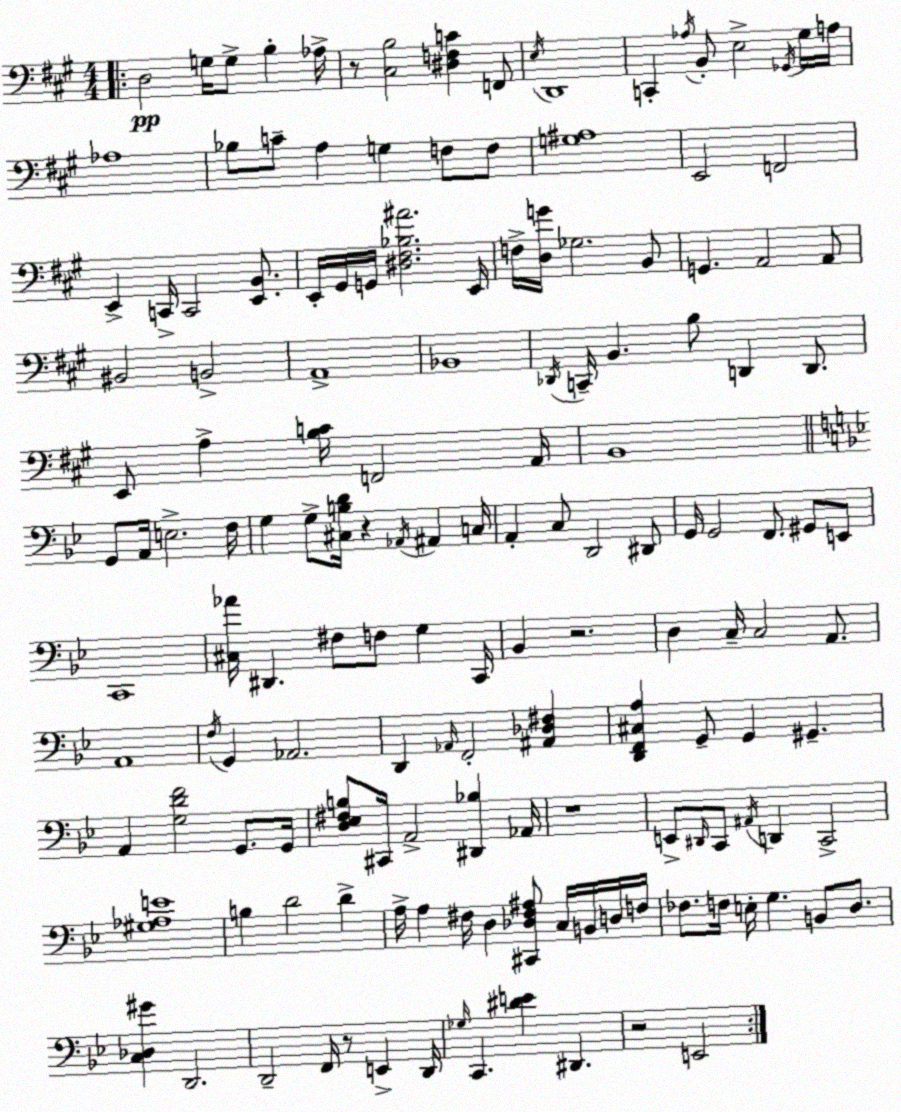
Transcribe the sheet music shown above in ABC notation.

X:1
T:
M:4/4
L:1/8
K:A clef=bass
|: !pp!D,4 =G,/2 !accent!=G, .B,2 !accent!_A,/2 | z [C,B,]4 [^D,=F,=C]2 =F,, | {/E,/2} D,,8 | .=C,,2 {/_A,/2} .B,, !accent!E,4 {/_G,,/2} ^G,/2 =A,/2 |
_A,8 | _B, !tenuto!=C A,2 =G,2 =F, =F, | [=G,^A,]8 | E,,4 =F,,4 |
!accent!E,,2 !accent!=C,,/2 =C,,4 [E,,B,,]3/2 | .E,,/2 G,,/2 =G,,/2 [^D,F,_B,^A]6 E,,/2 | !accent!=F,/2 [D,=G]/2 _G,6 B,, | =G,,3 A,,4 A,, |
^B,,4 !accent!=B,,4 | !accent!A,,8 | _B,,8 | {/_D,,/2} !tenuto!=C,,/2 B,,3 B, =D,,2 =D,,3/2 |
E,, !accent!A,2 [B,=C]/2 =F,,4 A,,/2 | B,,8 ||
K:Bb clef=bass
G,, A,,/2 !accent!=E,6 F,/2 | G,2 !accent!G, [^C,=B,D]/2 z2 {/_A,,/2} ^A,,2 =C,/2 | .A,,2 C, D,,4 ^D,, | G,,/2 G,,4 F,,3/2 ^G,, =E,, |
C,,8 | [^C,_A]/2 ^D,,3 ^F, =F, G,2 =C,,/2 | B,,2 z6 | D,2 !tenuto!C,/2 C,4 A,,3/2 |
A,,8 | {/F,/2} G,,2 _A,,6 | D,,2 {_A,,/2} .F,,4 [^A,,_D,^F,]2 | [D,,F,,^C,A,]2 !tenuto!G,, G,,2 !tenuto!^G,,3 |
A,,2 [G,DF]4 G,,3/2 G,,/2 | [D,E,^F,=B,] ^C,,/2 !accent!A,,4 [^D,,_B,]2 _A,,/2 | z8 | !accent!=E,, {^D,,/2} C,, {/^A,,/2} =D,,2 !accent!C,,4 |
[^G,_A,=E]8 | =B,2 D4 !accent!D2 | !accent!A,/2 A,2 ^F,/2 D,2 [^C,,_D,^F,^A,] =C,/2 =B,,/2 =D,/2 =F,/2 | _F,3/2 =F,/2 .=E,/2 G,3 =B,, D,3/2 |
[C,_D,^G]2 =D,,6 | !tenuto!D,,4 F,,/2 z !accent!=E,,2 D,,/2 | {_G,/2} C,,3 [^D=E]2 ^D,,3 | z4 =E,,4 :|